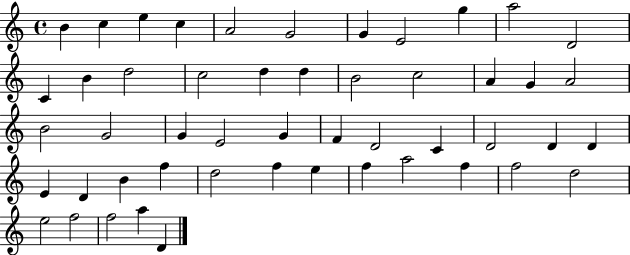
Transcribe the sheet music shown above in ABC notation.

X:1
T:
M:C
L:1/8
K:C
B2 c2 e2 c2 | A4 G4 | G2 E4 g2 | a4 D4 |
C2 B2 d4 | c4 d2 d2 | B4 c4 | A2 G2 A4 |
B4 G4 | G2 E4 G2 | F2 D4 C2 | D4 D2 D2 |
E2 D2 B2 f2 | d4 f2 e2 | f2 a4 f2 | f4 d4 |
e4 f4 | f4 a2 D2 |]